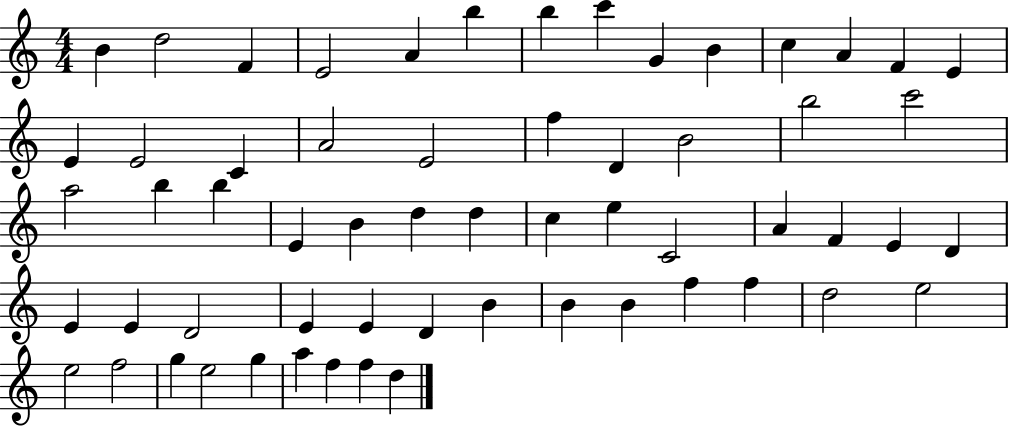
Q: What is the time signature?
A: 4/4